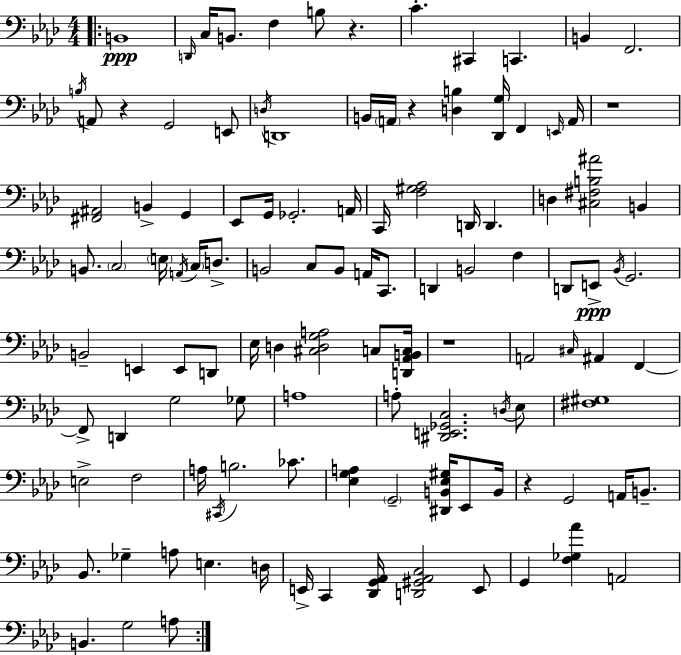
{
  \clef bass
  \numericTimeSignature
  \time 4/4
  \key f \minor
  \repeat volta 2 { \bar ".|:" b,1\ppp | \grace { d,16 } c16 b,8. f4 b8 r4. | c'4.-. cis,4 c,4. | b,4 f,2. | \break \acciaccatura { b16 } a,8 r4 g,2 e,8 | \acciaccatura { d16 } d,1 | b,16 \parenthesize a,16 r4 <d b>4 <des, g>16 f,4 \grace { e,16 } a,16 | r1 | \break <fis, ais,>2 b,4-> g,4 | ees,8 g,16 ges,2.-. a,16 | c,16 <f gis aes>2 d,16 d,4. | d4 <cis fis b ais'>2 b,4 | \break b,8. \parenthesize c2 \parenthesize e16 \acciaccatura { a,16 } \parenthesize c16 d8.-> | b,2 c8 b,8 a,16 c,8. | d,4 b,2 f4 | d,8 e,8->\ppp \acciaccatura { bes,16 } g,2. | \break b,2-- e,4 e,8 d,8 | ees16 d4 <cis d g a>2 c8 <d, aes, b, c>16 | r1 | a,2 \grace { cis16 } ais,4 f,4~ | \break f,8-> d,4 g2 ges8 | a1 | a8-. <dis, e, ges, c>2. \acciaccatura { d16 } ees8 | <fis gis>1 | \break e2-> f2 | a16 \acciaccatura { cis,16 } b2. ces'8. | <ees g a>4 \parenthesize g,2-- <dis, b, ees gis>16 ees,8 b,16 | r4 g,2 a,16 b,8.-- | \break bes,8. ges4-- a8 e4. d16 | e,16-> c,4 <des, g, aes,>16 <d, gis, aes, c>2 e,8 | g,4 <f ges aes'>4 a,2 | b,4. g2 a8 | \break }
}